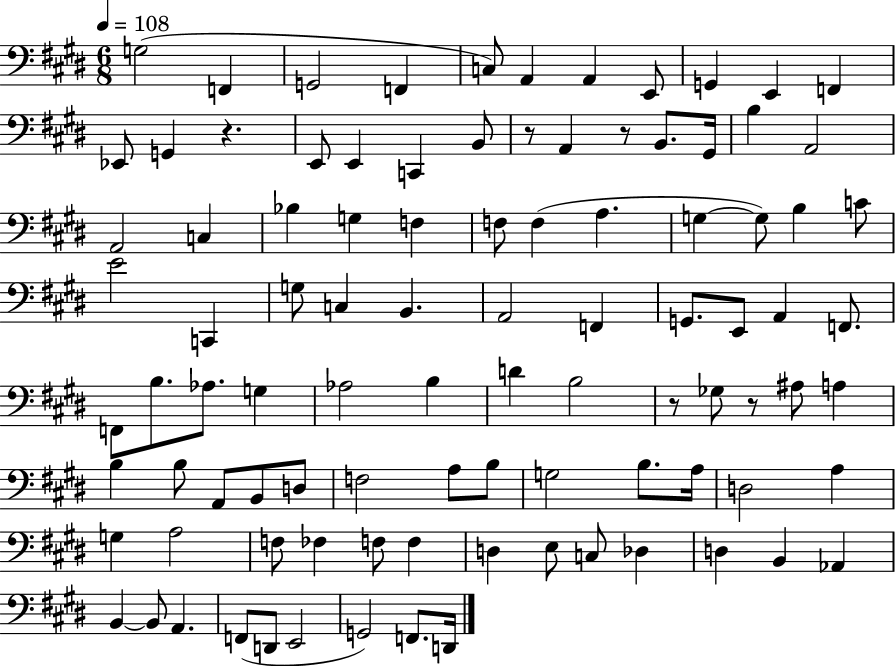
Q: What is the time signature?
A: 6/8